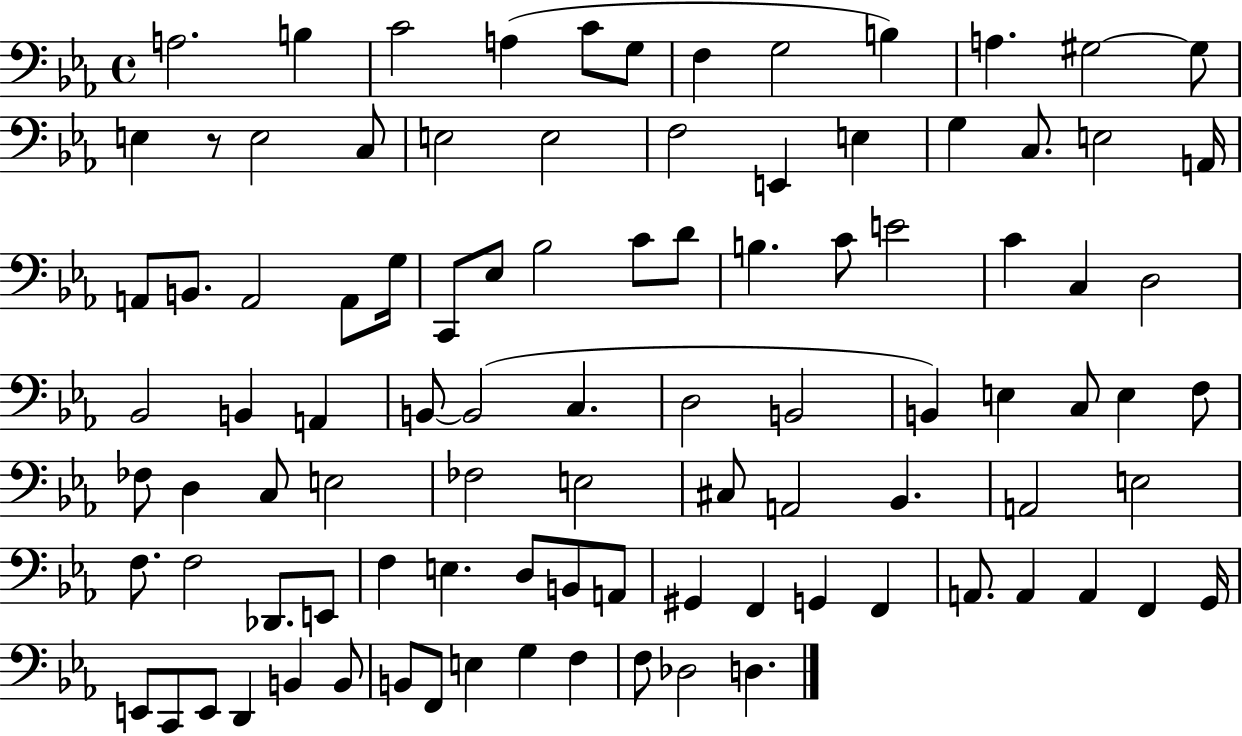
A3/h. B3/q C4/h A3/q C4/e G3/e F3/q G3/h B3/q A3/q. G#3/h G#3/e E3/q R/e E3/h C3/e E3/h E3/h F3/h E2/q E3/q G3/q C3/e. E3/h A2/s A2/e B2/e. A2/h A2/e G3/s C2/e Eb3/e Bb3/h C4/e D4/e B3/q. C4/e E4/h C4/q C3/q D3/h Bb2/h B2/q A2/q B2/e B2/h C3/q. D3/h B2/h B2/q E3/q C3/e E3/q F3/e Fb3/e D3/q C3/e E3/h Fb3/h E3/h C#3/e A2/h Bb2/q. A2/h E3/h F3/e. F3/h Db2/e. E2/e F3/q E3/q. D3/e B2/e A2/e G#2/q F2/q G2/q F2/q A2/e. A2/q A2/q F2/q G2/s E2/e C2/e E2/e D2/q B2/q B2/e B2/e F2/e E3/q G3/q F3/q F3/e Db3/h D3/q.